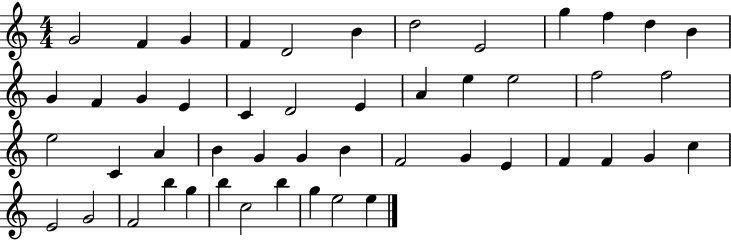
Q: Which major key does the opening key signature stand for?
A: C major